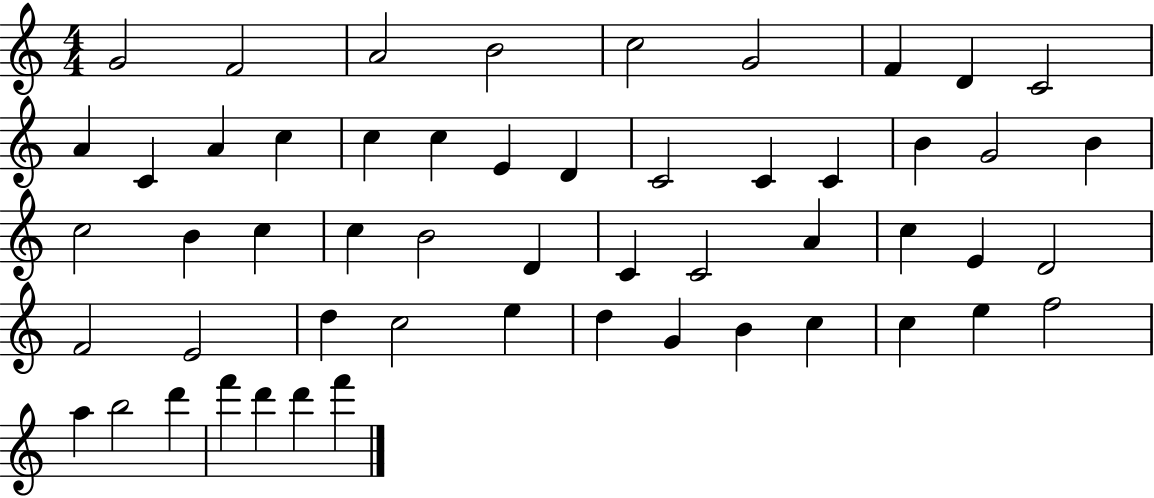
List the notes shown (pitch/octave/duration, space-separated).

G4/h F4/h A4/h B4/h C5/h G4/h F4/q D4/q C4/h A4/q C4/q A4/q C5/q C5/q C5/q E4/q D4/q C4/h C4/q C4/q B4/q G4/h B4/q C5/h B4/q C5/q C5/q B4/h D4/q C4/q C4/h A4/q C5/q E4/q D4/h F4/h E4/h D5/q C5/h E5/q D5/q G4/q B4/q C5/q C5/q E5/q F5/h A5/q B5/h D6/q F6/q D6/q D6/q F6/q